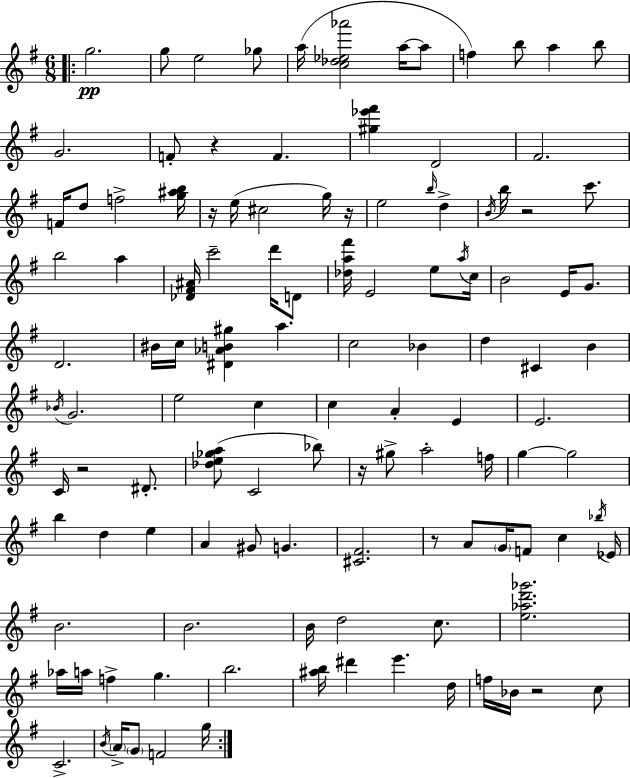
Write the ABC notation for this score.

X:1
T:
M:6/8
L:1/8
K:Em
|: !pp!g6 | g e4 _g | (a/2 [c_d_e_a']4 =a/2- =a | =f2) b a2 b |
G6 | .=F z2 =F3 | [^g_e'f']2 D4 | F6 |
=F/2 d !accent!=f4 [g^ab]/2 | z/2 (e/2 ^c4 g/2) z/2 | e4 {b/2} !accent!d2 | {/B/2} b/2 z4 c'3/2 |
b4 a2 | [_DF^A]/2 !tenuto!c'4 =d'/2 =D | [_daf']/2 E4 e {/a/2} c/2 | B4 E/2 G3/2 |
D6 | ^B/2 c/2 [^D_A=B^g]2 =a3 | c4 _B2 | d2 ^C2 B2 |
{/_B/2} G6 | e4 c2 | c2 .A2 E2 | E6 |
C/2 z4 .^D3/2 | ([_de_ga] C4 _b) | z/2 !accent!^g .a4 =f/2 | g2- g4 |
b2 d2 e2 | A2 ^G =G3 | [^CF]6 | z A G/2 =F c2 {/_b/2} _E/2 |
B6 | B6 | B/2 d4 c3/2 | [e_ad'_g']6 |
_a/2 =a/2 !accent!=f2 g3 | b6 | [^ab]/2 ^d'2 e'3 =d/2 | =f/2 _B/2 z4 c |
!accent!C6 | {/B/2} !accent!A/2 G =F4 g/2 :|